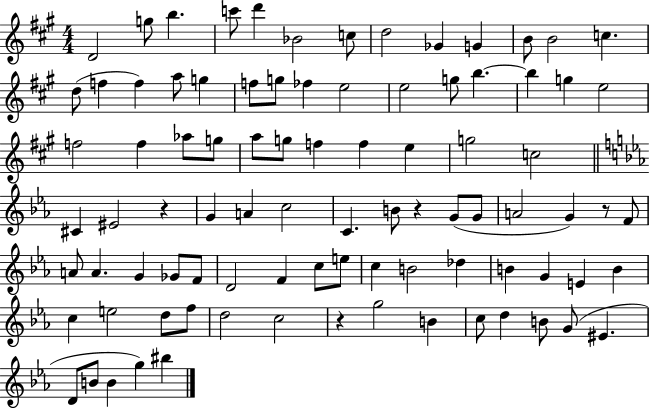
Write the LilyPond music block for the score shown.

{
  \clef treble
  \numericTimeSignature
  \time 4/4
  \key a \major
  d'2 g''8 b''4. | c'''8 d'''4 bes'2 c''8 | d''2 ges'4 g'4 | b'8 b'2 c''4. | \break d''8( f''4 f''4) a''8 g''4 | f''8 g''8 fes''4 e''2 | e''2 g''8 b''4.~ | b''4 g''4 e''2 | \break f''2 f''4 aes''8 g''8 | a''8 g''8 f''4 f''4 e''4 | g''2 c''2 | \bar "||" \break \key c \minor cis'4 eis'2 r4 | g'4 a'4 c''2 | c'4. b'8 r4 g'8( g'8 | a'2 g'4) r8 f'8 | \break a'8 a'4. g'4 ges'8 f'8 | d'2 f'4 c''8 e''8 | c''4 b'2 des''4 | b'4 g'4 e'4 b'4 | \break c''4 e''2 d''8 f''8 | d''2 c''2 | r4 g''2 b'4 | c''8 d''4 b'8 g'8( eis'4. | \break d'8 b'8 b'4 g''4) bis''4 | \bar "|."
}